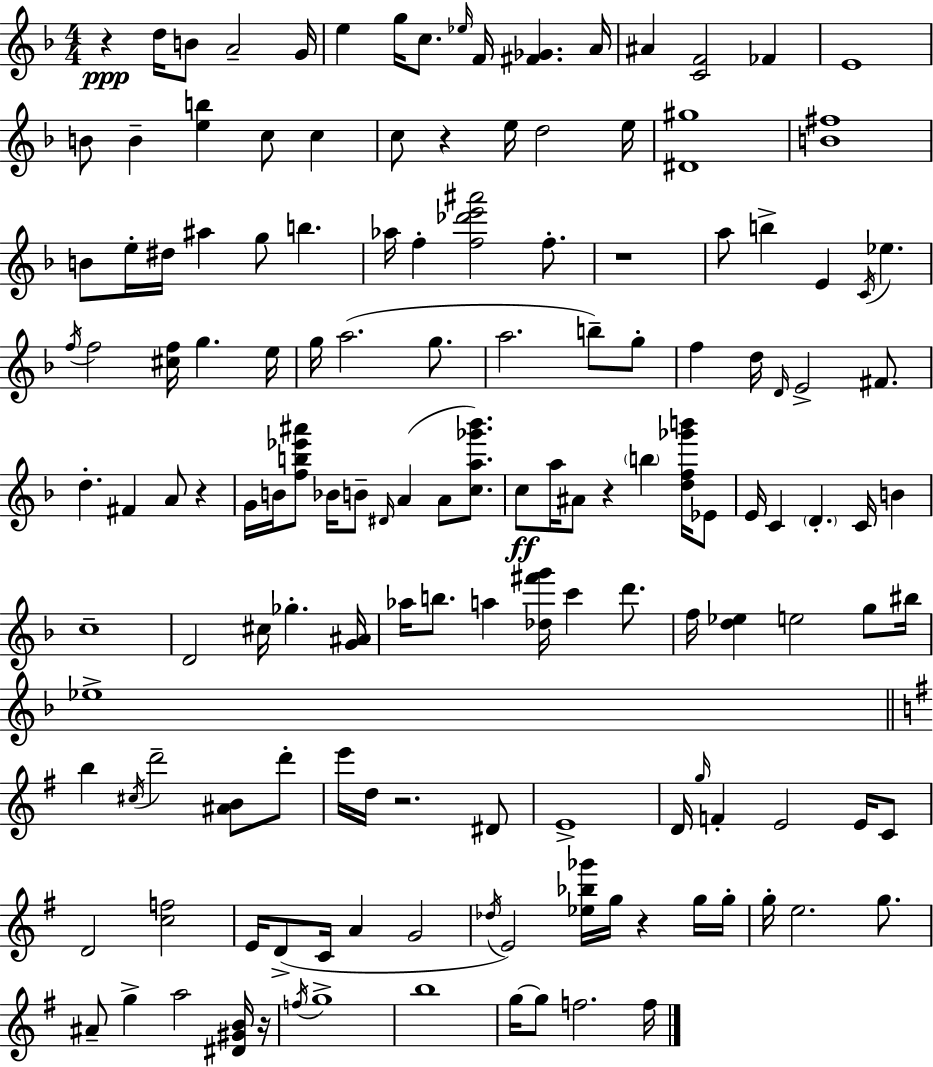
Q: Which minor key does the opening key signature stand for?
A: D minor